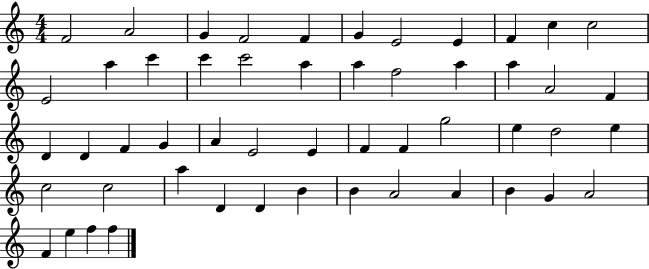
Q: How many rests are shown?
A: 0